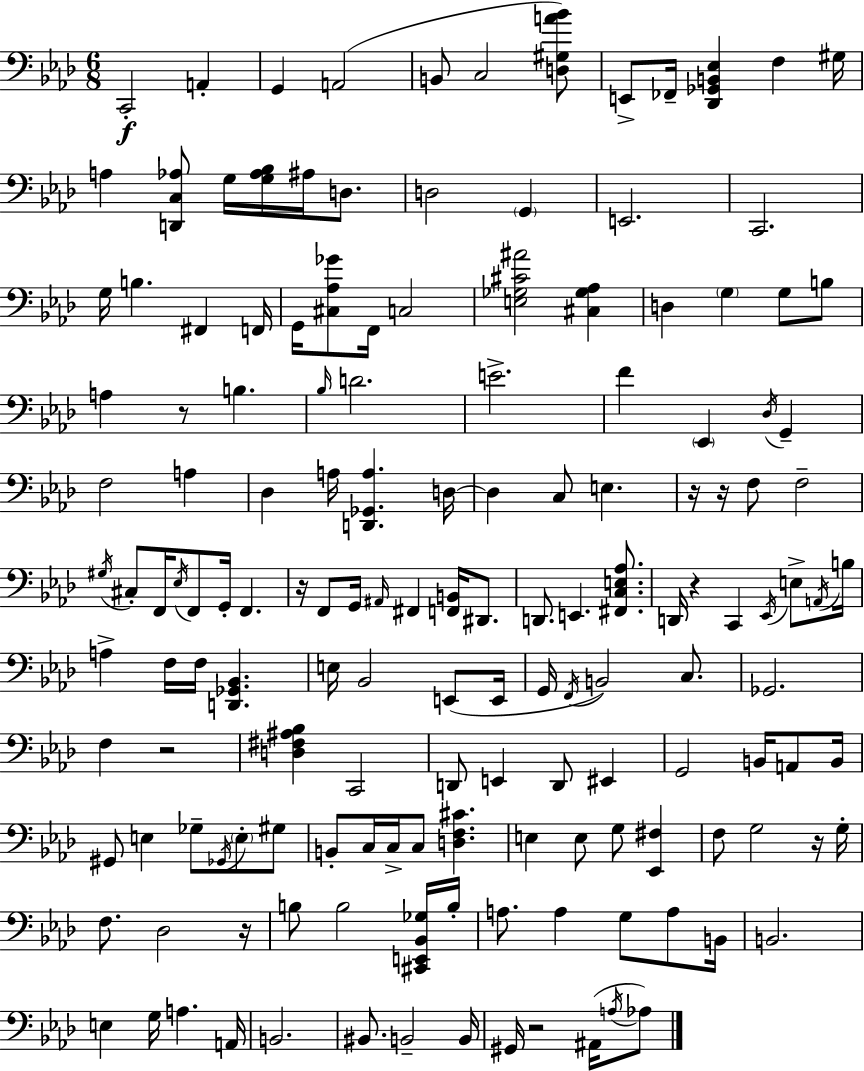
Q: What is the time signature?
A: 6/8